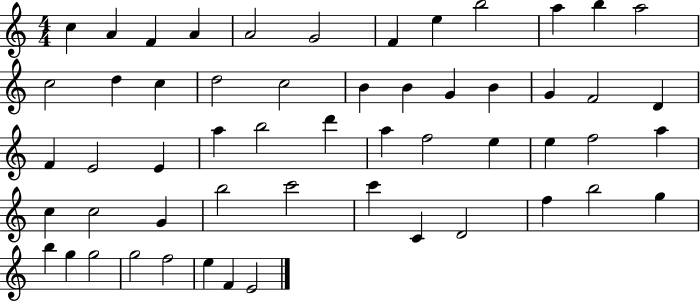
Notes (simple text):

C5/q A4/q F4/q A4/q A4/h G4/h F4/q E5/q B5/h A5/q B5/q A5/h C5/h D5/q C5/q D5/h C5/h B4/q B4/q G4/q B4/q G4/q F4/h D4/q F4/q E4/h E4/q A5/q B5/h D6/q A5/q F5/h E5/q E5/q F5/h A5/q C5/q C5/h G4/q B5/h C6/h C6/q C4/q D4/h F5/q B5/h G5/q B5/q G5/q G5/h G5/h F5/h E5/q F4/q E4/h